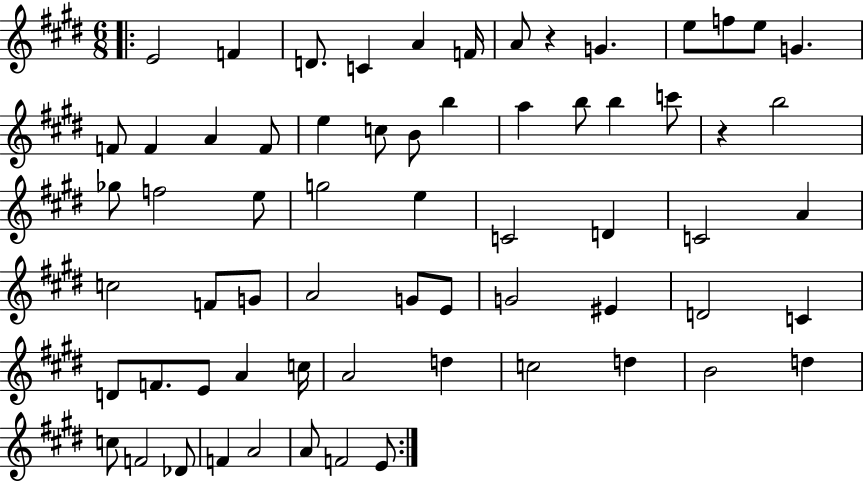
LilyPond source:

{
  \clef treble
  \numericTimeSignature
  \time 6/8
  \key e \major
  \repeat volta 2 { \bar ".|:" e'2 f'4 | d'8. c'4 a'4 f'16 | a'8 r4 g'4. | e''8 f''8 e''8 g'4. | \break f'8 f'4 a'4 f'8 | e''4 c''8 b'8 b''4 | a''4 b''8 b''4 c'''8 | r4 b''2 | \break ges''8 f''2 e''8 | g''2 e''4 | c'2 d'4 | c'2 a'4 | \break c''2 f'8 g'8 | a'2 g'8 e'8 | g'2 eis'4 | d'2 c'4 | \break d'8 f'8. e'8 a'4 c''16 | a'2 d''4 | c''2 d''4 | b'2 d''4 | \break c''8 f'2 des'8 | f'4 a'2 | a'8 f'2 e'8 | }
}